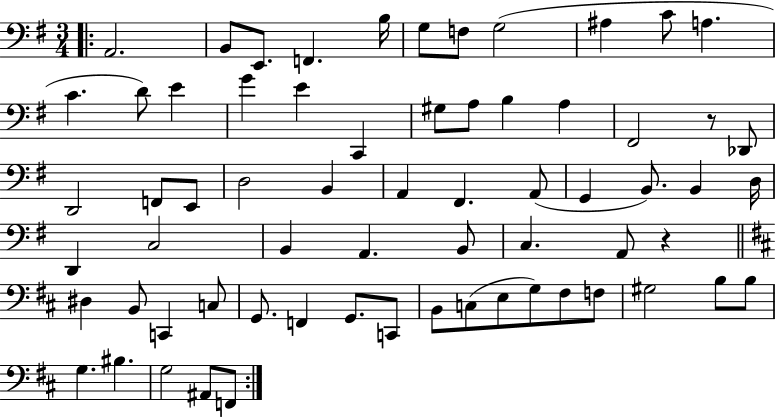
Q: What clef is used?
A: bass